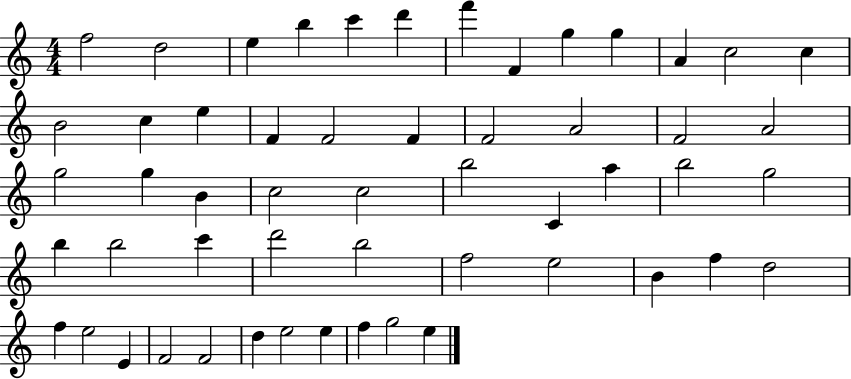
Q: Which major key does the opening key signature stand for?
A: C major